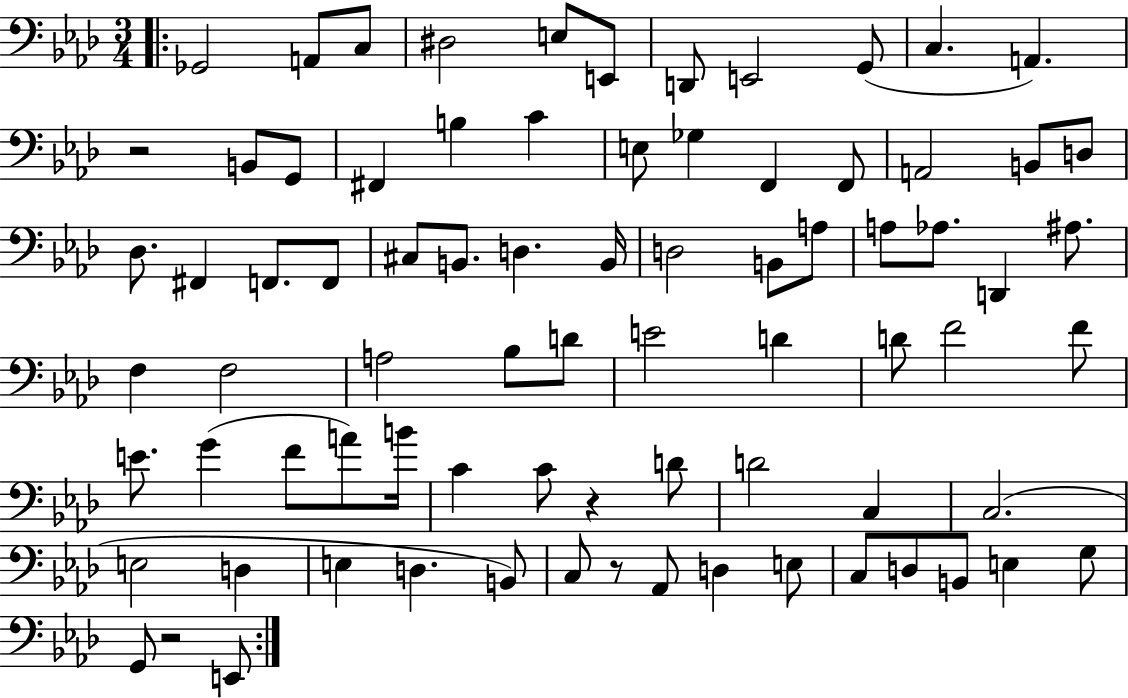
Gb2/h A2/e C3/e D#3/h E3/e E2/e D2/e E2/h G2/e C3/q. A2/q. R/h B2/e G2/e F#2/q B3/q C4/q E3/e Gb3/q F2/q F2/e A2/h B2/e D3/e Db3/e. F#2/q F2/e. F2/e C#3/e B2/e. D3/q. B2/s D3/h B2/e A3/e A3/e Ab3/e. D2/q A#3/e. F3/q F3/h A3/h Bb3/e D4/e E4/h D4/q D4/e F4/h F4/e E4/e. G4/q F4/e A4/e B4/s C4/q C4/e R/q D4/e D4/h C3/q C3/h. E3/h D3/q E3/q D3/q. B2/e C3/e R/e Ab2/e D3/q E3/e C3/e D3/e B2/e E3/q G3/e G2/e R/h E2/e